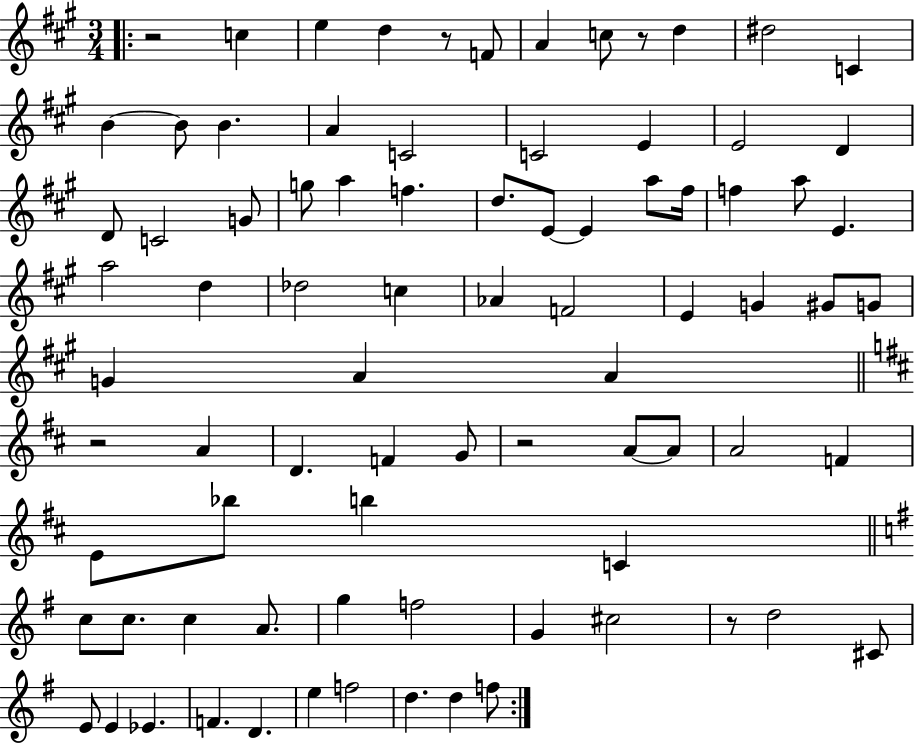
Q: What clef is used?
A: treble